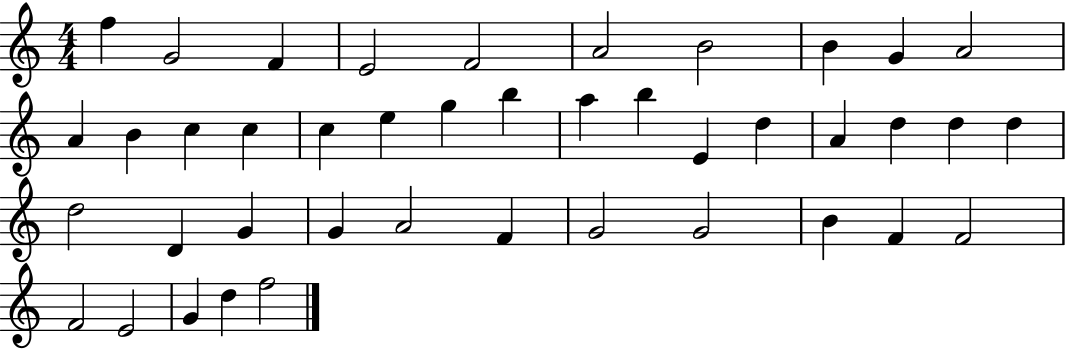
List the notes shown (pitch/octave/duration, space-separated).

F5/q G4/h F4/q E4/h F4/h A4/h B4/h B4/q G4/q A4/h A4/q B4/q C5/q C5/q C5/q E5/q G5/q B5/q A5/q B5/q E4/q D5/q A4/q D5/q D5/q D5/q D5/h D4/q G4/q G4/q A4/h F4/q G4/h G4/h B4/q F4/q F4/h F4/h E4/h G4/q D5/q F5/h